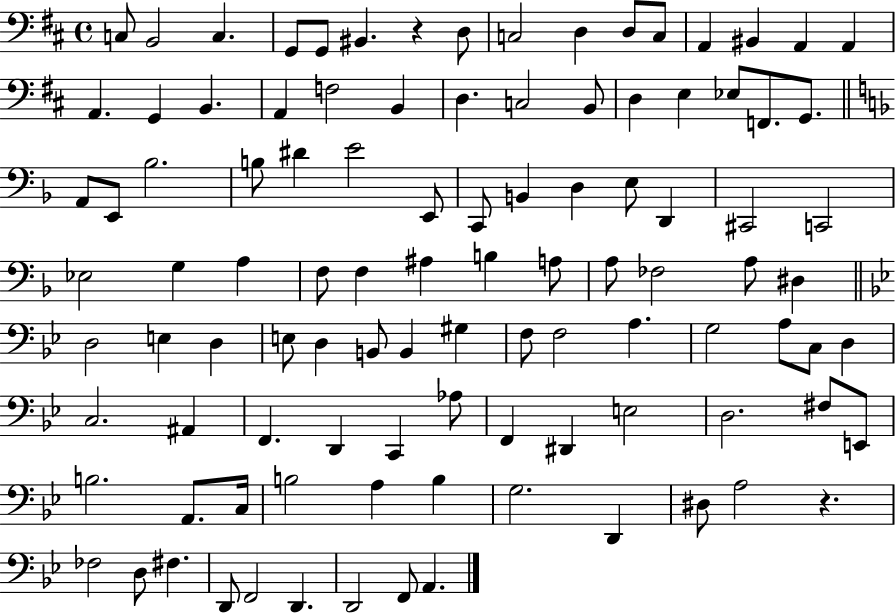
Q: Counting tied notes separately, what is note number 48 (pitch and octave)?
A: F3